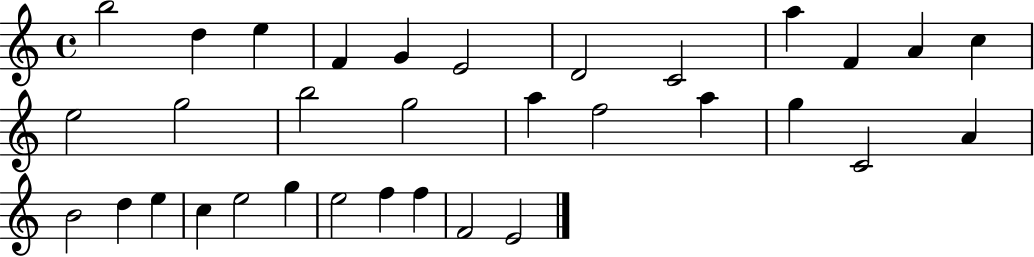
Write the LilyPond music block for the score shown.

{
  \clef treble
  \time 4/4
  \defaultTimeSignature
  \key c \major
  b''2 d''4 e''4 | f'4 g'4 e'2 | d'2 c'2 | a''4 f'4 a'4 c''4 | \break e''2 g''2 | b''2 g''2 | a''4 f''2 a''4 | g''4 c'2 a'4 | \break b'2 d''4 e''4 | c''4 e''2 g''4 | e''2 f''4 f''4 | f'2 e'2 | \break \bar "|."
}